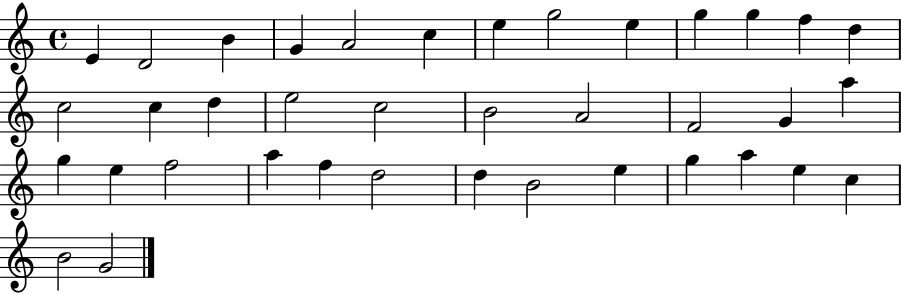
X:1
T:
M:C
L:1/8
K:C
E2 D4 B2 | G2 A4 c2 | e2 g4 e2 | g2 g2 f2 d2 |
c4 c2 d2 | e4 c4 | B4 A4 | F4 G2 a2 |
g2 e2 f4 | a2 f2 d4 | d2 B4 e2 | g2 a2 e2 c2 |
B4 G4 |]